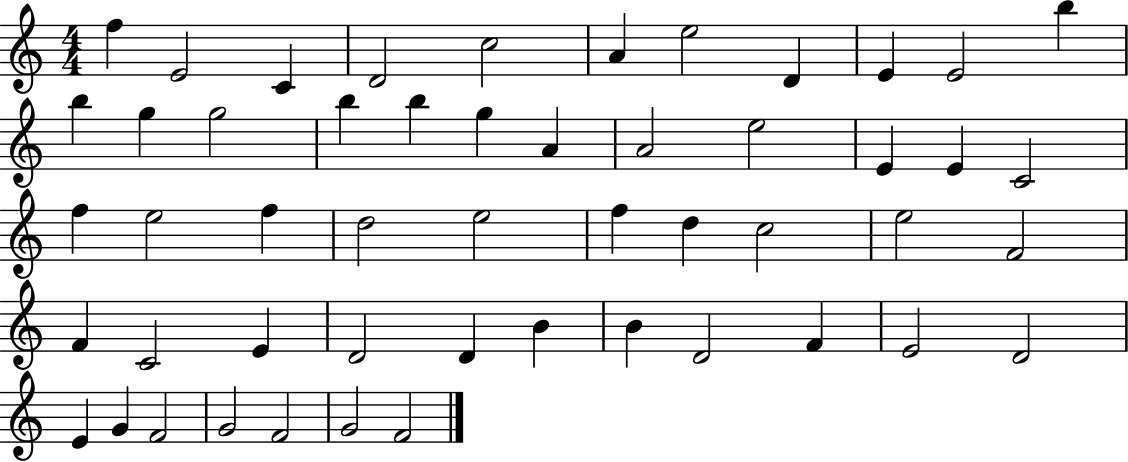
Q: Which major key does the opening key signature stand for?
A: C major